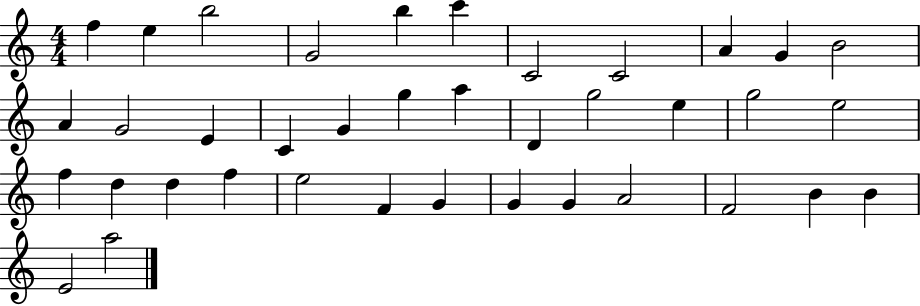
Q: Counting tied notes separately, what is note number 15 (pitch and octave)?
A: C4